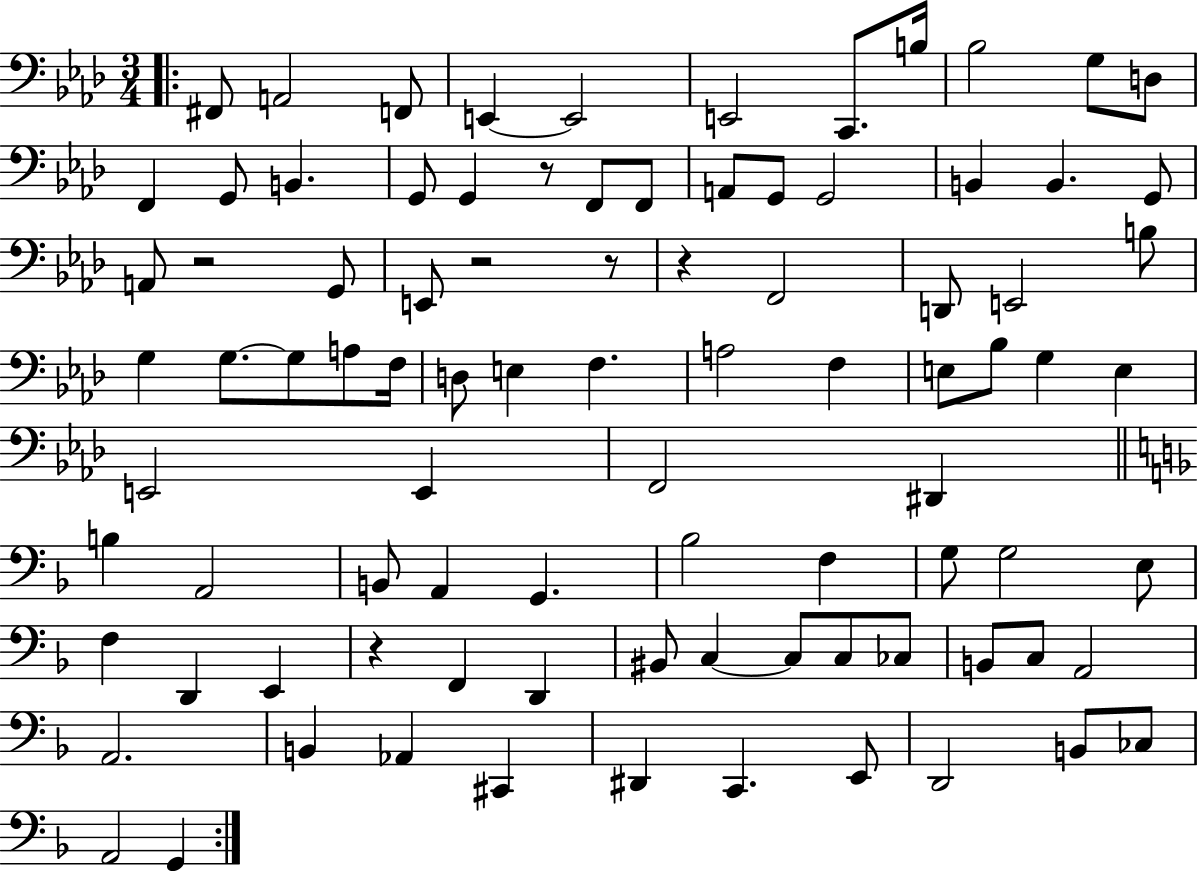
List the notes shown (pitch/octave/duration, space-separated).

F#2/e A2/h F2/e E2/q E2/h E2/h C2/e. B3/s Bb3/h G3/e D3/e F2/q G2/e B2/q. G2/e G2/q R/e F2/e F2/e A2/e G2/e G2/h B2/q B2/q. G2/e A2/e R/h G2/e E2/e R/h R/e R/q F2/h D2/e E2/h B3/e G3/q G3/e. G3/e A3/e F3/s D3/e E3/q F3/q. A3/h F3/q E3/e Bb3/e G3/q E3/q E2/h E2/q F2/h D#2/q B3/q A2/h B2/e A2/q G2/q. Bb3/h F3/q G3/e G3/h E3/e F3/q D2/q E2/q R/q F2/q D2/q B#2/e C3/q C3/e C3/e Cb3/e B2/e C3/e A2/h A2/h. B2/q Ab2/q C#2/q D#2/q C2/q. E2/e D2/h B2/e Cb3/e A2/h G2/q